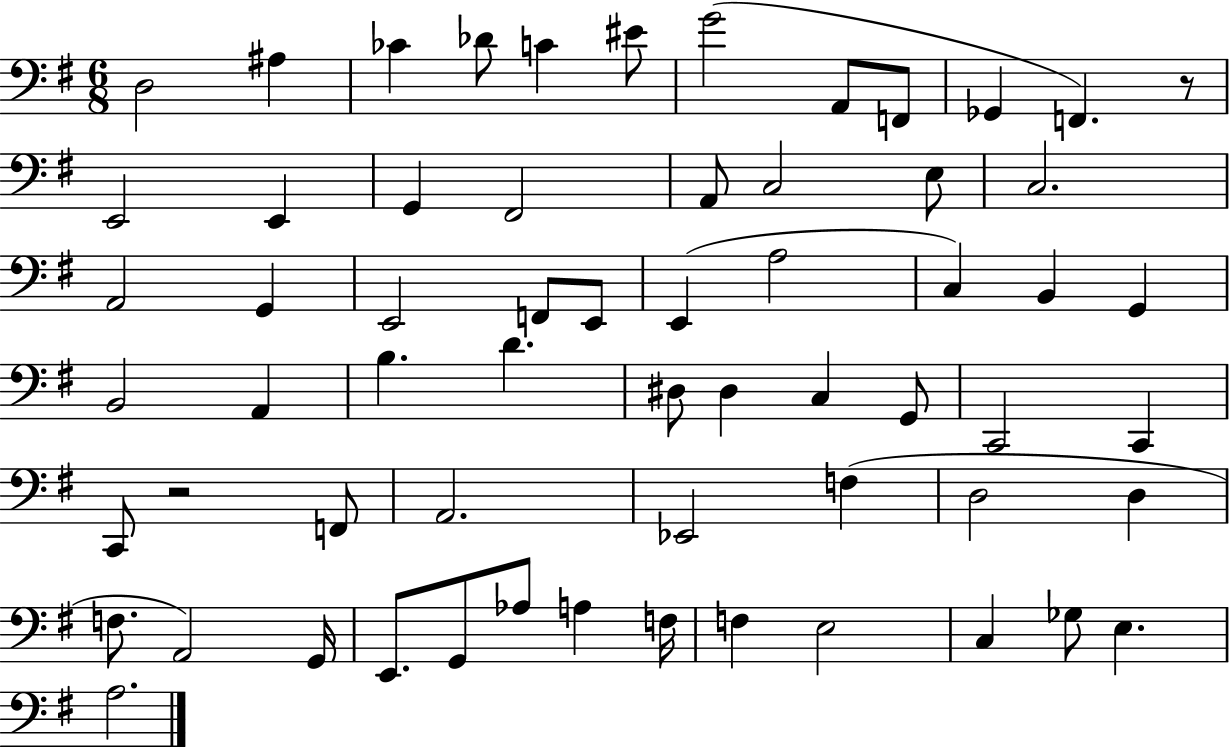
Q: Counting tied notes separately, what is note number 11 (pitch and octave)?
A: F2